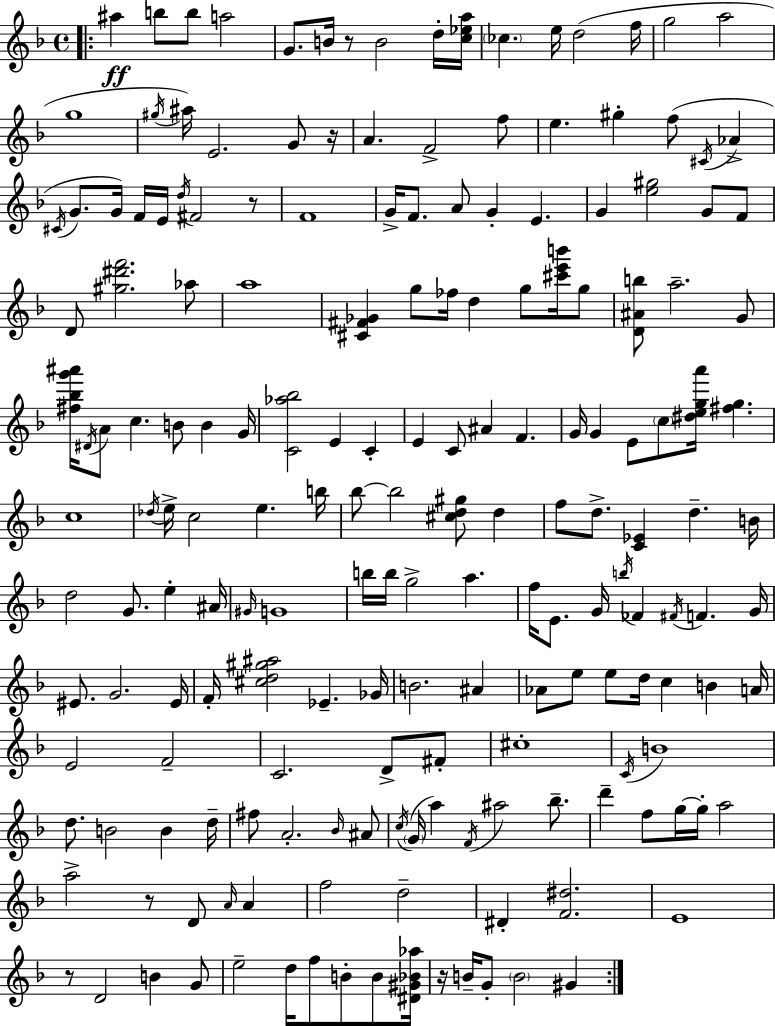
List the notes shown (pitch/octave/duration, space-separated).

A#5/q B5/e B5/e A5/h G4/e. B4/s R/e B4/h D5/s [C5,Eb5,A5]/s Cb5/q. E5/s D5/h F5/s G5/h A5/h G5/w {G#5/s} A#5/s E4/h. G4/e R/s A4/q. F4/h F5/e E5/q. G#5/q F5/e {C#4/s} Ab4/q {C#4/s} G4/e. G4/s F4/s E4/s {D5/s} F#4/h R/e F4/w G4/s F4/e. A4/e G4/q E4/q. G4/q [E5,G#5]/h G4/e F4/e D4/e [G#5,D#6,F6]/h. Ab5/e A5/w [C#4,F#4,Gb4]/q G5/e Fb5/s D5/q G5/e [C#6,E6,B6]/s G5/e [D4,A#4,B5]/e A5/h. G4/e [F#5,Bb5,G6,A#6]/s {D#4/s} A4/e C5/q. B4/e B4/q G4/s [C4,Ab5,Bb5]/h E4/q C4/q E4/q C4/e A#4/q F4/q. G4/s G4/q E4/e C5/e [D#5,E5,G5,A6]/s [F#5,G5]/q. C5/w {Db5/s} E5/s C5/h E5/q. B5/s Bb5/e Bb5/h [C#5,D5,G#5]/e D5/q F5/e D5/e. [C4,Eb4]/q D5/q. B4/s D5/h G4/e. E5/q A#4/s {G#4/s} G4/w B5/s B5/s G5/h A5/q. F5/s E4/e. G4/s {B5/s} Fb4/q {F#4/s} F4/q. G4/s E#4/e. G4/h. E#4/s F4/s [C#5,D5,G#5,A#5]/h Eb4/q. Gb4/s B4/h. A#4/q Ab4/e E5/e E5/e D5/s C5/q B4/q A4/s E4/h F4/h C4/h. D4/e F#4/e C#5/w {C4/s} B4/w D5/e. B4/h B4/q D5/s F#5/e A4/h. {Bb4/s} A#4/e {C5/s} G4/s A5/q {F4/s} A#5/h Bb5/e. D6/q F5/e G5/s G5/s A5/h A5/h R/e D4/e {A4/s} A4/q F5/h D5/h D#4/q [F4,D#5]/h. E4/w R/e D4/h B4/q G4/e E5/h D5/s F5/e B4/e B4/e [D#4,G#4,Bb4,Ab5]/s R/s B4/s G4/e B4/h G#4/q